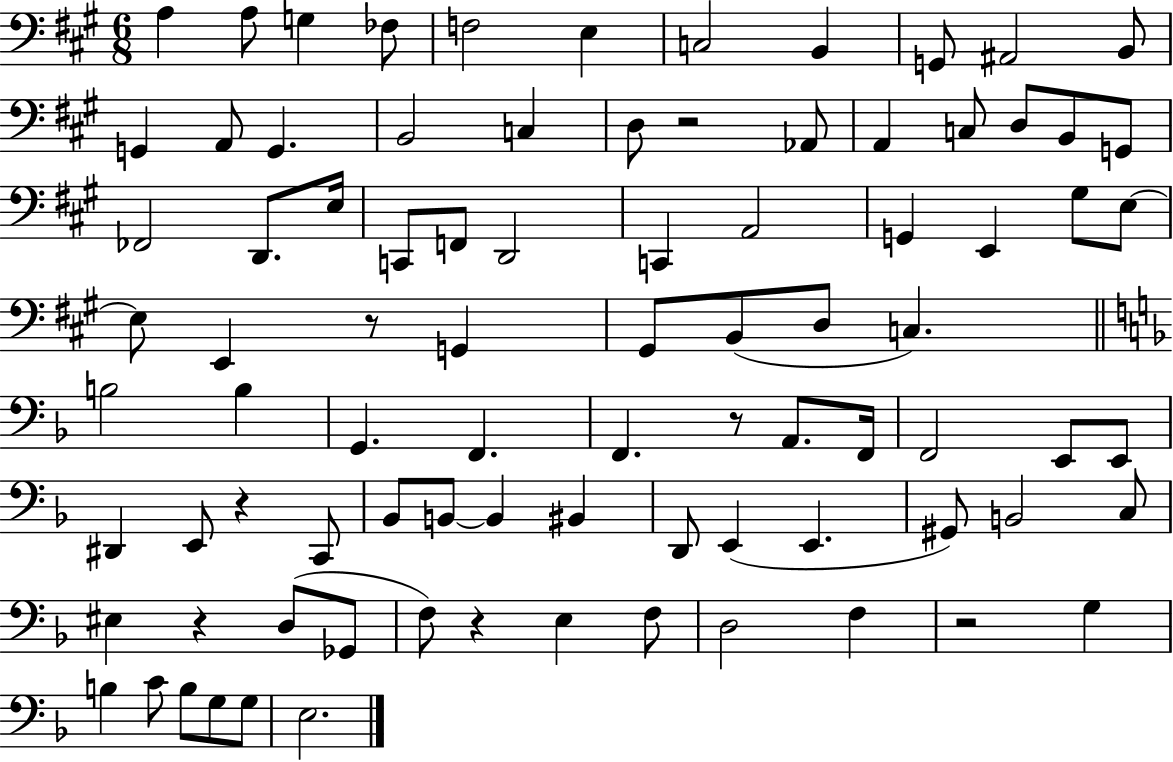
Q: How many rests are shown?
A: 7